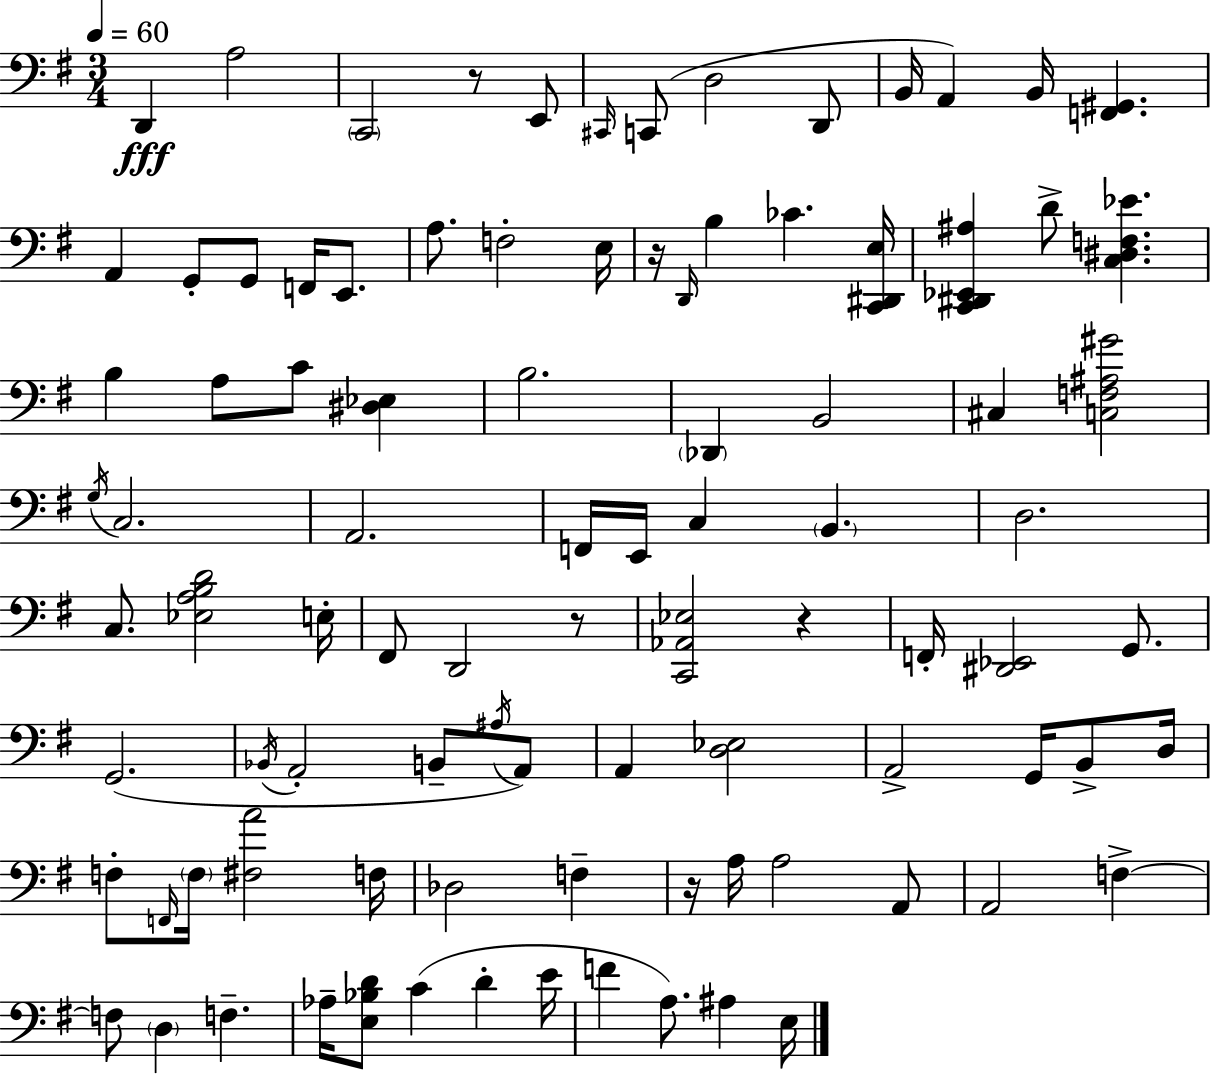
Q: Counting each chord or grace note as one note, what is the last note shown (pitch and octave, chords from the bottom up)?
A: E3